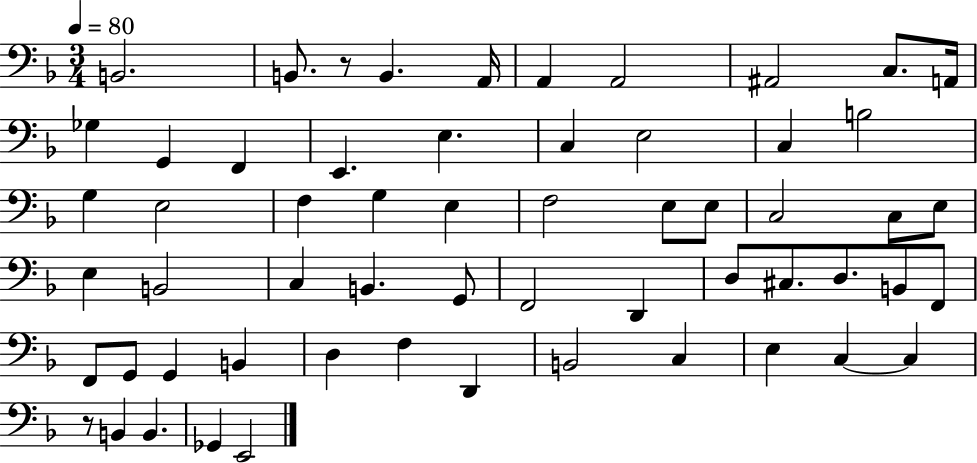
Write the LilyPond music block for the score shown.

{
  \clef bass
  \numericTimeSignature
  \time 3/4
  \key f \major
  \tempo 4 = 80
  b,2. | b,8. r8 b,4. a,16 | a,4 a,2 | ais,2 c8. a,16 | \break ges4 g,4 f,4 | e,4. e4. | c4 e2 | c4 b2 | \break g4 e2 | f4 g4 e4 | f2 e8 e8 | c2 c8 e8 | \break e4 b,2 | c4 b,4. g,8 | f,2 d,4 | d8 cis8. d8. b,8 f,8 | \break f,8 g,8 g,4 b,4 | d4 f4 d,4 | b,2 c4 | e4 c4~ c4 | \break r8 b,4 b,4. | ges,4 e,2 | \bar "|."
}